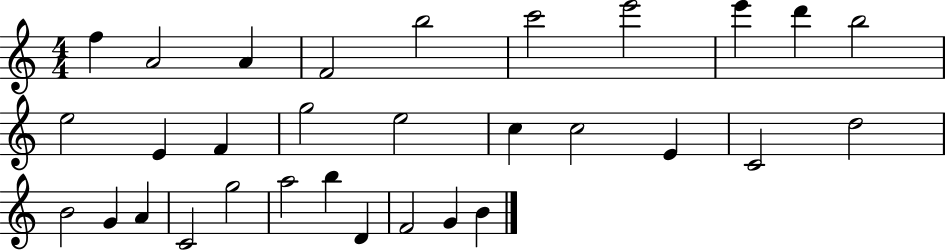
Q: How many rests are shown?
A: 0